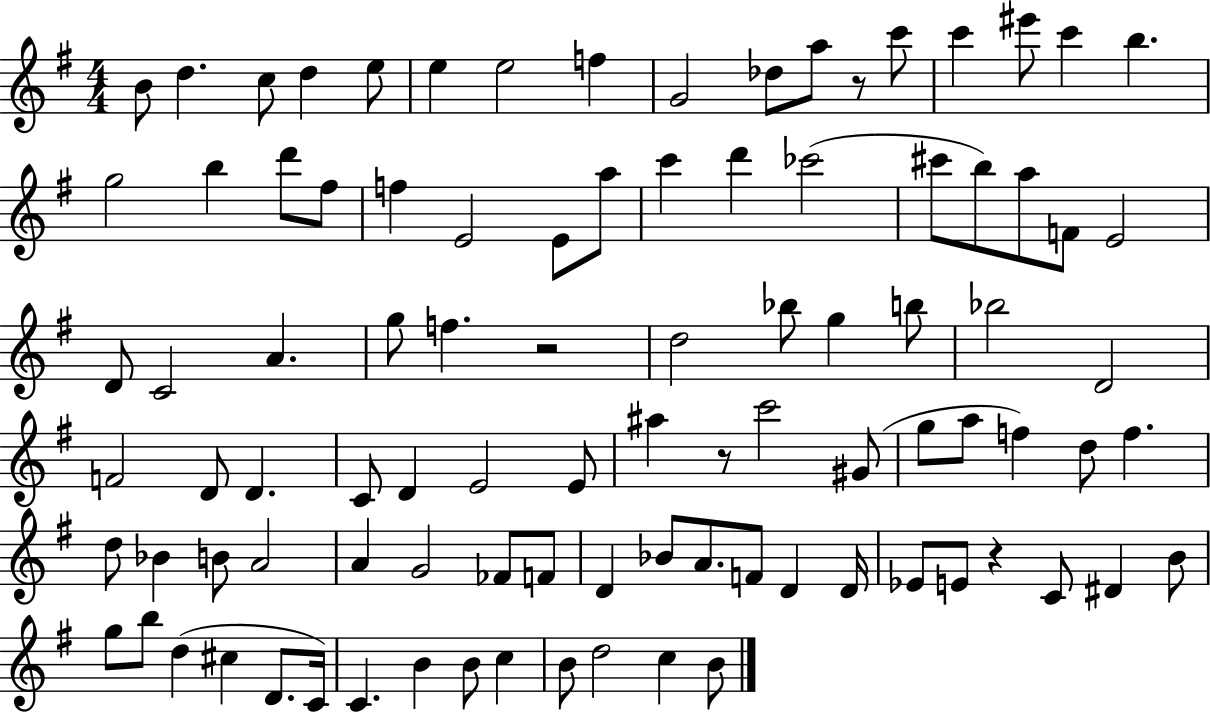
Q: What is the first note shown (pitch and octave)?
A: B4